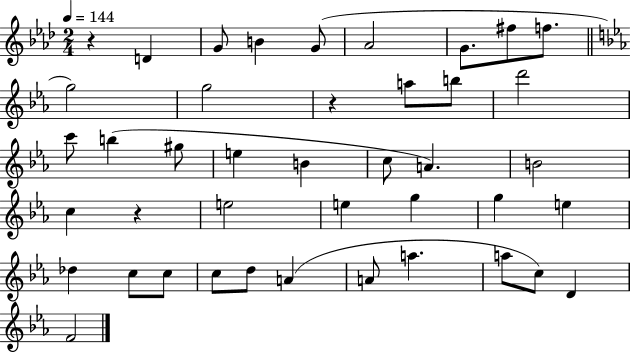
R/q D4/q G4/e B4/q G4/e Ab4/h G4/e. F#5/e F5/e. G5/h G5/h R/q A5/e B5/e D6/h C6/e B5/q G#5/e E5/q B4/q C5/e A4/q. B4/h C5/q R/q E5/h E5/q G5/q G5/q E5/q Db5/q C5/e C5/e C5/e D5/e A4/q A4/e A5/q. A5/e C5/e D4/q F4/h